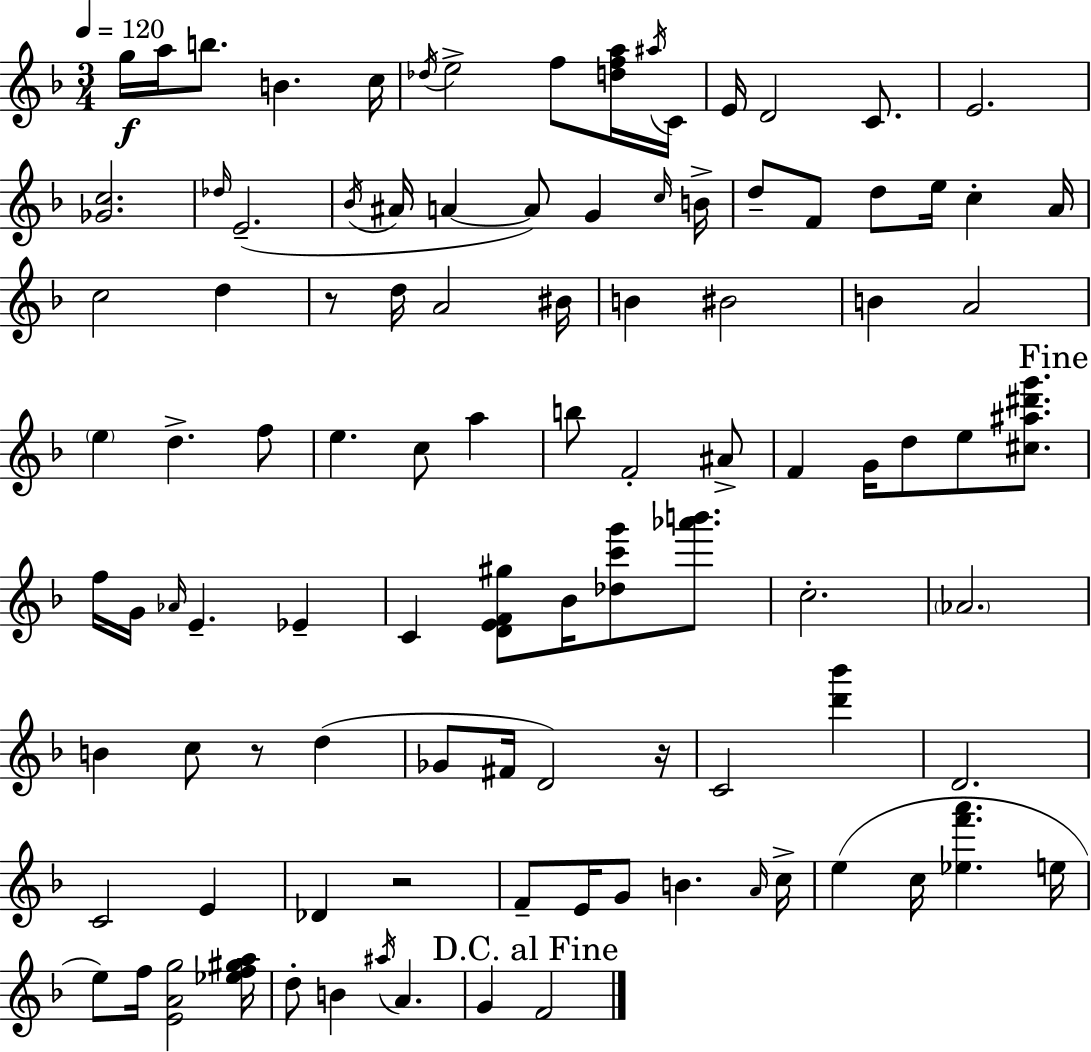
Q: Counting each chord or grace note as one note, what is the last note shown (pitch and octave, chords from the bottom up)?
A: F4